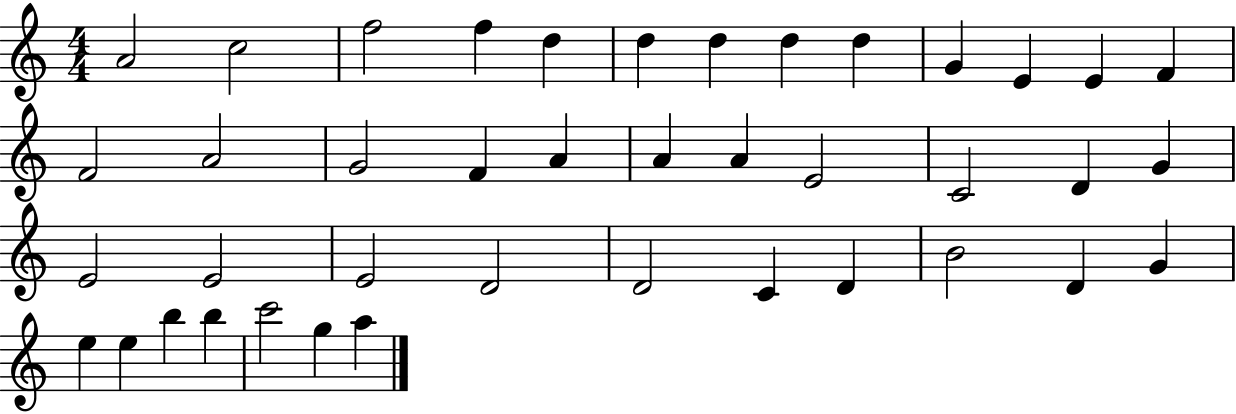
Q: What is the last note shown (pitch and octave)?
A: A5